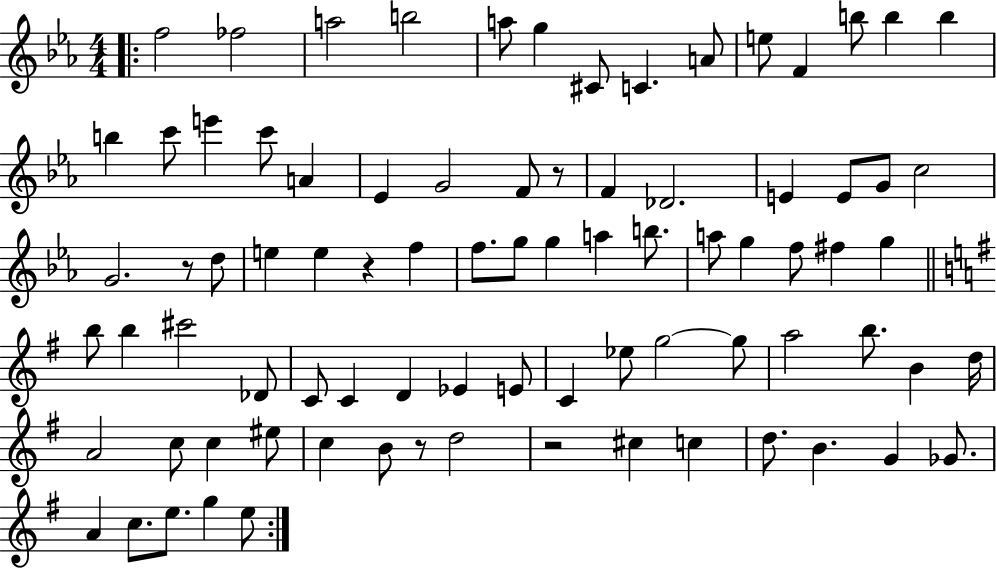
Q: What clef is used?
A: treble